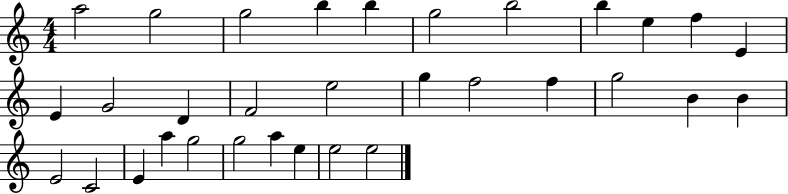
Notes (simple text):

A5/h G5/h G5/h B5/q B5/q G5/h B5/h B5/q E5/q F5/q E4/q E4/q G4/h D4/q F4/h E5/h G5/q F5/h F5/q G5/h B4/q B4/q E4/h C4/h E4/q A5/q G5/h G5/h A5/q E5/q E5/h E5/h